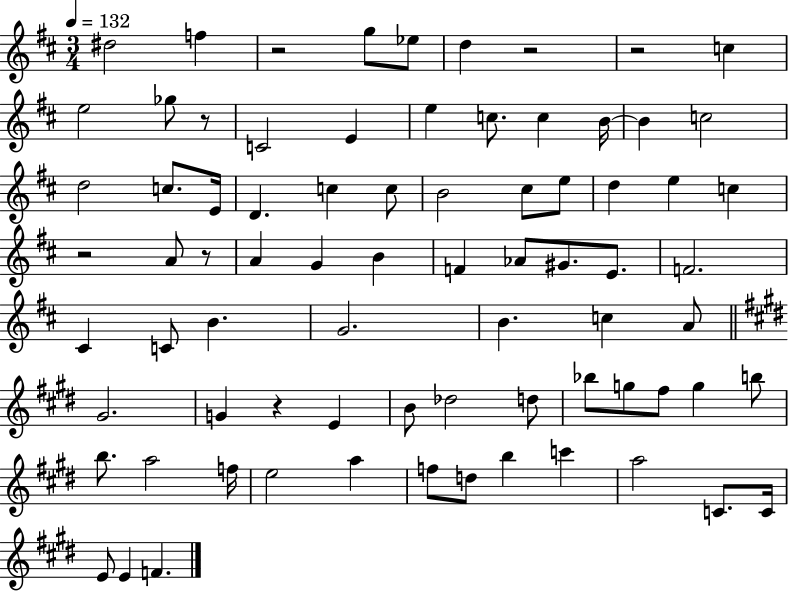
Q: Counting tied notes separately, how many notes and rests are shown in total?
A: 77